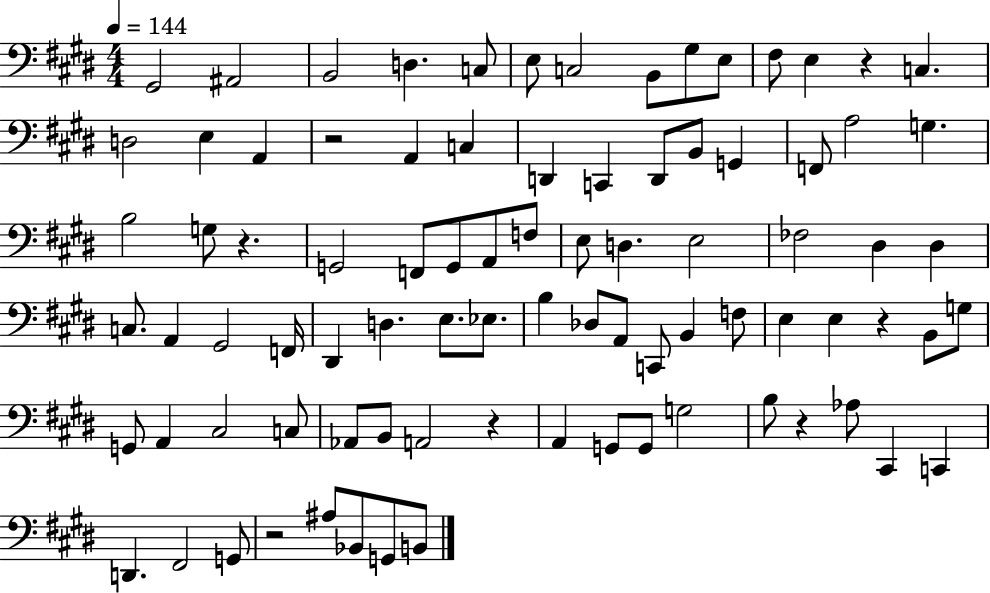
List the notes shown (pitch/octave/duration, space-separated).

G#2/h A#2/h B2/h D3/q. C3/e E3/e C3/h B2/e G#3/e E3/e F#3/e E3/q R/q C3/q. D3/h E3/q A2/q R/h A2/q C3/q D2/q C2/q D2/e B2/e G2/q F2/e A3/h G3/q. B3/h G3/e R/q. G2/h F2/e G2/e A2/e F3/e E3/e D3/q. E3/h Fb3/h D#3/q D#3/q C3/e. A2/q G#2/h F2/s D#2/q D3/q. E3/e. Eb3/e. B3/q Db3/e A2/e C2/e B2/q F3/e E3/q E3/q R/q B2/e G3/e G2/e A2/q C#3/h C3/e Ab2/e B2/e A2/h R/q A2/q G2/e G2/e G3/h B3/e R/q Ab3/e C#2/q C2/q D2/q. F#2/h G2/e R/h A#3/e Bb2/e G2/e B2/e